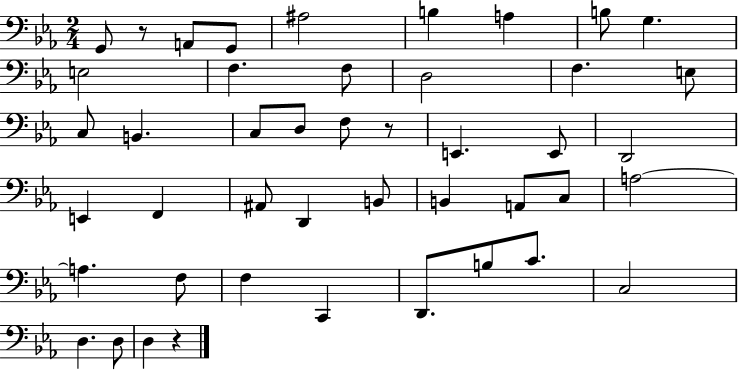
{
  \clef bass
  \numericTimeSignature
  \time 2/4
  \key ees \major
  g,8 r8 a,8 g,8 | ais2 | b4 a4 | b8 g4. | \break e2 | f4. f8 | d2 | f4. e8 | \break c8 b,4. | c8 d8 f8 r8 | e,4. e,8 | d,2 | \break e,4 f,4 | ais,8 d,4 b,8 | b,4 a,8 c8 | a2~ | \break a4. f8 | f4 c,4 | d,8. b8 c'8. | c2 | \break d4. d8 | d4 r4 | \bar "|."
}